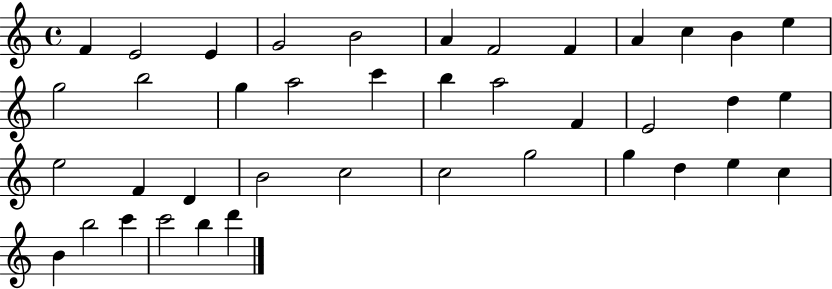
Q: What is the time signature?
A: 4/4